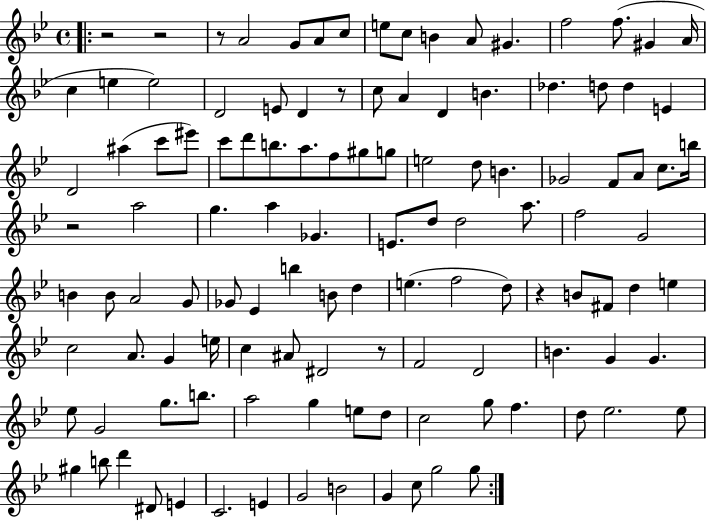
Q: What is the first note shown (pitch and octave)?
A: A4